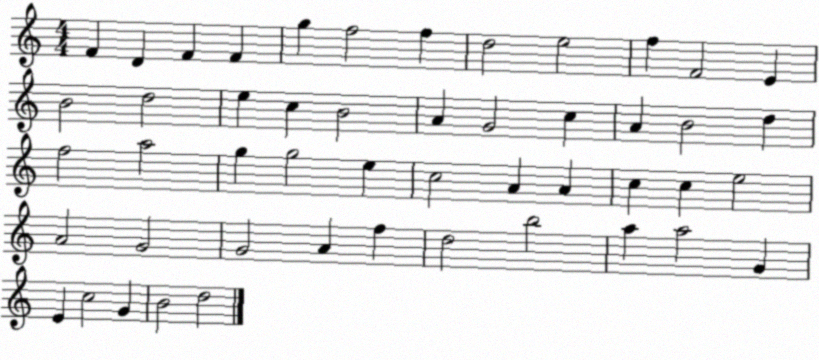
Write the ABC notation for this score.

X:1
T:
M:4/4
L:1/8
K:C
F2 D2 F2 F2 | g2 f4 f2 | d4 e4 | f2 F4 E2 |
B4 d4 | e2 c2 B4 | A2 G4 c2 | A2 B4 d2 |
f4 a4 | g2 g4 e2 | c4 A2 A2 | c2 c2 e4 |
A4 G4 | G4 A2 f2 | d4 b4 | a2 a4 G2 |
E2 c4 G2 | B4 d4 |]